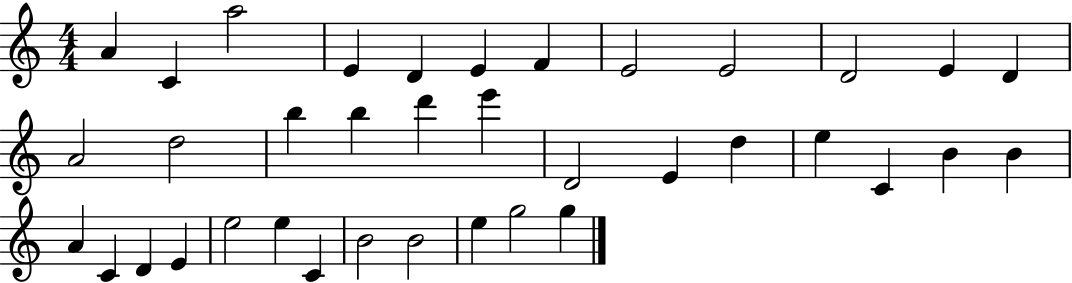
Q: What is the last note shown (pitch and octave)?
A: G5